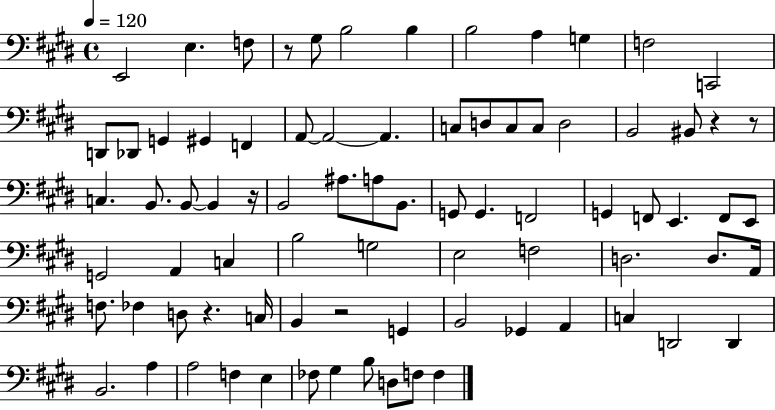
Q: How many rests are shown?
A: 6